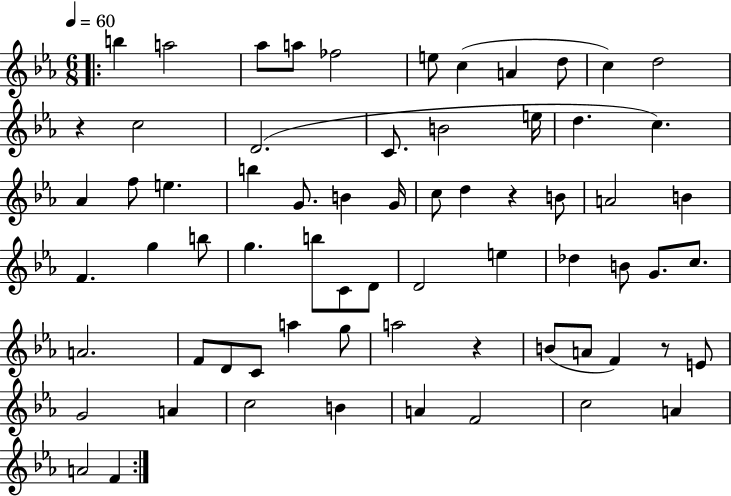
{
  \clef treble
  \numericTimeSignature
  \time 6/8
  \key ees \major
  \tempo 4 = 60
  \repeat volta 2 { \bar ".|:" b''4 a''2 | aes''8 a''8 fes''2 | e''8 c''4( a'4 d''8 | c''4) d''2 | \break r4 c''2 | d'2.( | c'8. b'2 e''16 | d''4. c''4.) | \break aes'4 f''8 e''4. | b''4 g'8. b'4 g'16 | c''8 d''4 r4 b'8 | a'2 b'4 | \break f'4. g''4 b''8 | g''4. b''8 c'8 d'8 | d'2 e''4 | des''4 b'8 g'8. c''8. | \break a'2. | f'8 d'8 c'8 a''4 g''8 | a''2 r4 | b'8( a'8 f'4) r8 e'8 | \break g'2 a'4 | c''2 b'4 | a'4 f'2 | c''2 a'4 | \break a'2 f'4 | }
}